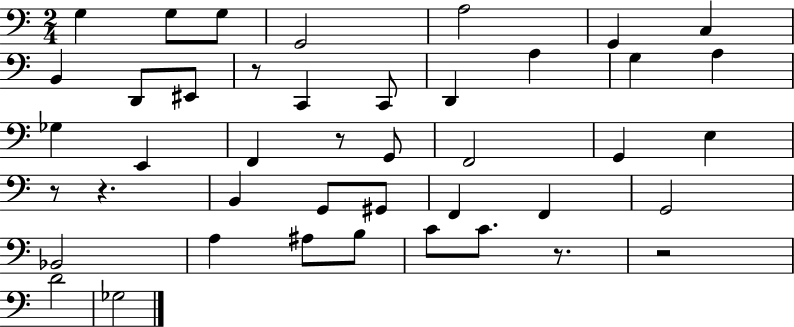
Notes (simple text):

G3/q G3/e G3/e G2/h A3/h G2/q C3/q B2/q D2/e E#2/e R/e C2/q C2/e D2/q A3/q G3/q A3/q Gb3/q E2/q F2/q R/e G2/e F2/h G2/q E3/q R/e R/q. B2/q G2/e G#2/e F2/q F2/q G2/h Bb2/h A3/q A#3/e B3/e C4/e C4/e. R/e. R/h D4/h Gb3/h